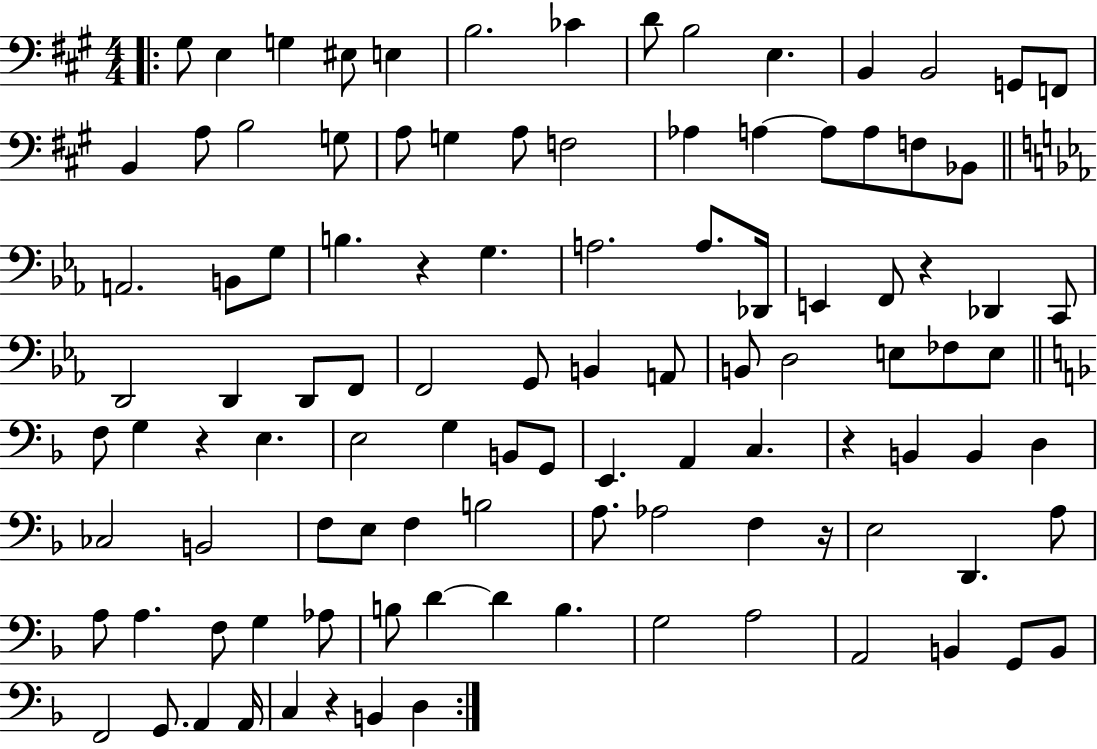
X:1
T:
M:4/4
L:1/8
K:A clef=bass
|: G, E,2 =G,2 ^E, =E,2 | B,6 _C2 | D B,4 E,3 | B,,2 B,,4 =G,, =F,, |
B,,2 A, B,4 =G, | A, =G,2 A, =F,4 | _A,2 =A,2- =A, =A, =F, _B,, ||
K:Cm clef=bass
=A,,6 =B,, G, | =B,3 z2 G,3 | =A,6 =A,3/2 _D,,/2 | =E,,2 F,, z2 _D,,2 C,, |
D,,4 D,,2 D,, F,, | F,,4 G,, =B,,2 =A,, | =B,, D,4 =E, _F, =E, ||
K:F clef=bass
F, G,2 z2 E,3 | E,4 G,2 =B,, G,, | E,,3 A,,2 C,3 | z2 =B,,2 =B,,2 D,2 |
_C,4 =B,,4 | F, E, F,2 =B,4 | A,3/2 _A,4 F,2 z/2 | E,4 D,,3 A, |
A, A,3 F, G,2 _A, | =B, D2- D2 =B,3 | G,4 A,4 | A,,4 =B,,2 G,, =B,, |
F,,4 G,,3/2 A,,2 A,,/2 | C,2 z2 =B,,2 D,2 :|